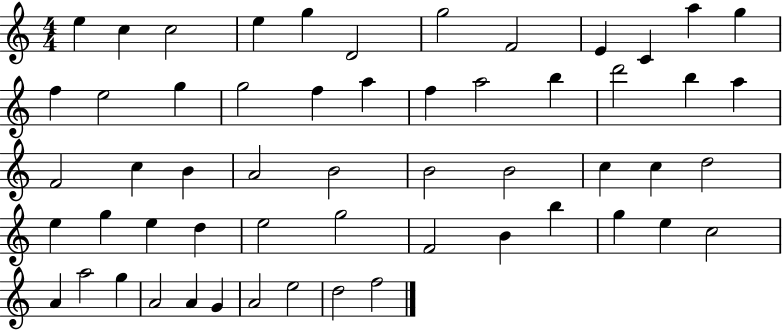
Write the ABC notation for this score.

X:1
T:
M:4/4
L:1/8
K:C
e2 c2 c4 | e2 g2 D4 | g4 F4 | E2 C2 a2 g2 |
f2 e4 g2 | g4 f2 a2 | f2 a4 b2 | d'4 b2 a2 |
F4 c2 B2 | A4 B4 | B4 B4 | c2 c2 d4 |
e2 g2 e2 d2 | e4 g4 | F4 B2 b2 | g2 e2 c4 |
A2 a4 g2 | A4 A2 G2 | A4 e4 | d4 f4 |]